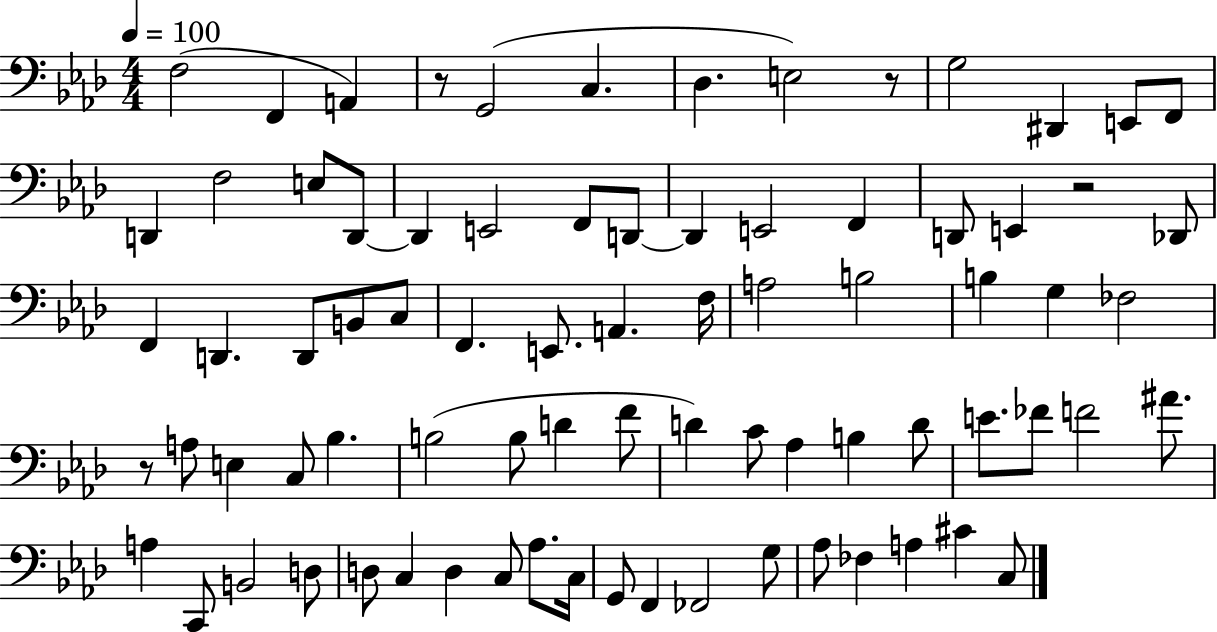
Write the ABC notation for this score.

X:1
T:
M:4/4
L:1/8
Q:1/4=100
K:Ab clef=bass
(F,4 F,,2 =A,,2) | z (G,,4 C,3 | D,3 =E,4) z | G,4 ^D,,2 =E,, F,, |
=D,,2 F,4 =E, =D,,- | =D,,2 =E,,4 F,, =D,,- | =D,,2 =E,,4 F,,2 | =D,, =E,,2 z4 _D,, |
F,,2 =D,,3 =D,, =B,, C, | F,,3 =E,,3/2 =A,,3 F,/2 | =A,4 =B,4 | =B,2 G,2 _F,4 |
z =A, =E,2 C, B,3 | (=B,4 =B, =D2 F | =D2) C A,2 =B,2 =D | =E3/2 _F =F4 ^A3/2 |
=A,2 C,, =B,,4 =D, | =D, C,2 =D,2 C, A,3/2 C,/2 | G,, F,,2 _F,,4 G, | A, _F,2 =A,2 ^C2 =C, |]